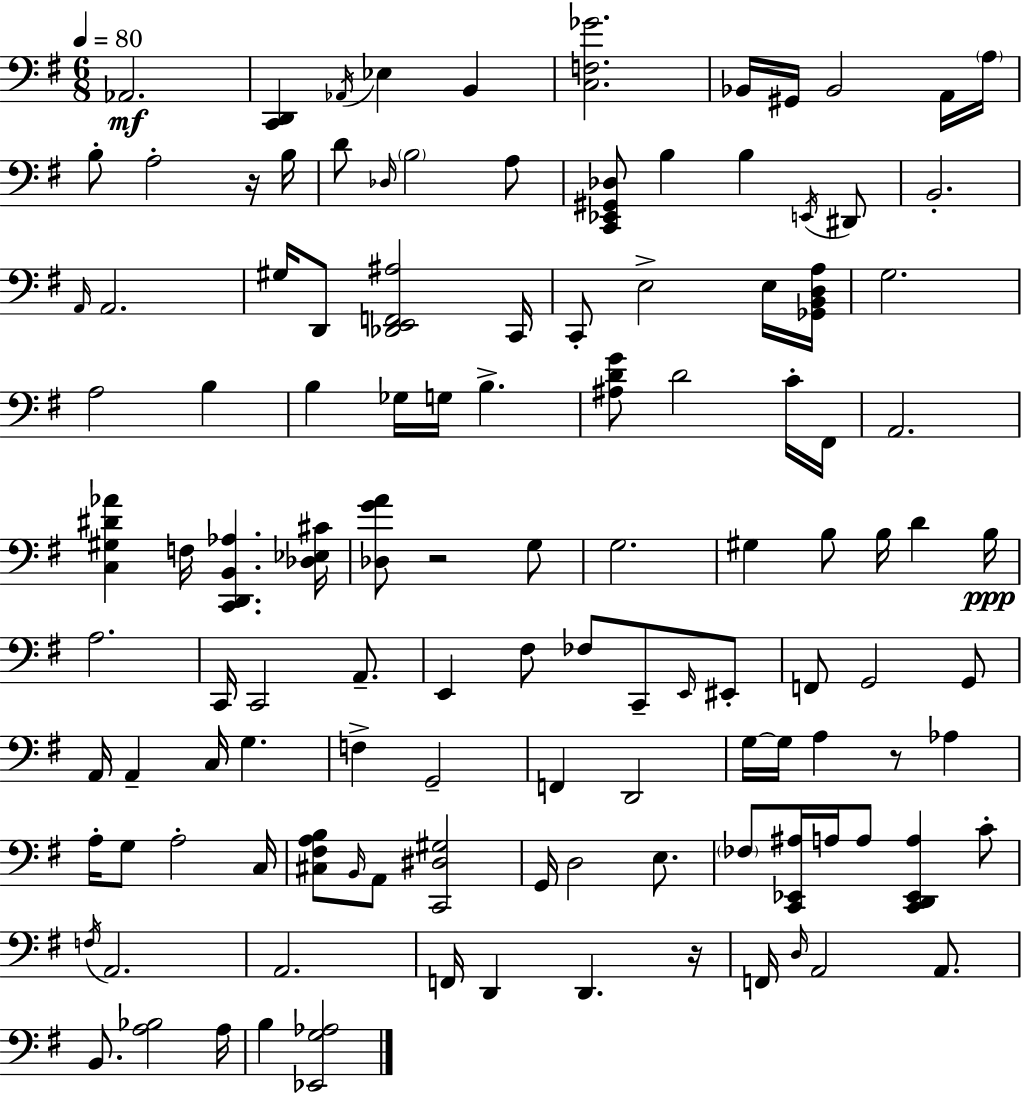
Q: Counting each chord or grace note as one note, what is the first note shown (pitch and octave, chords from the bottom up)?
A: Ab2